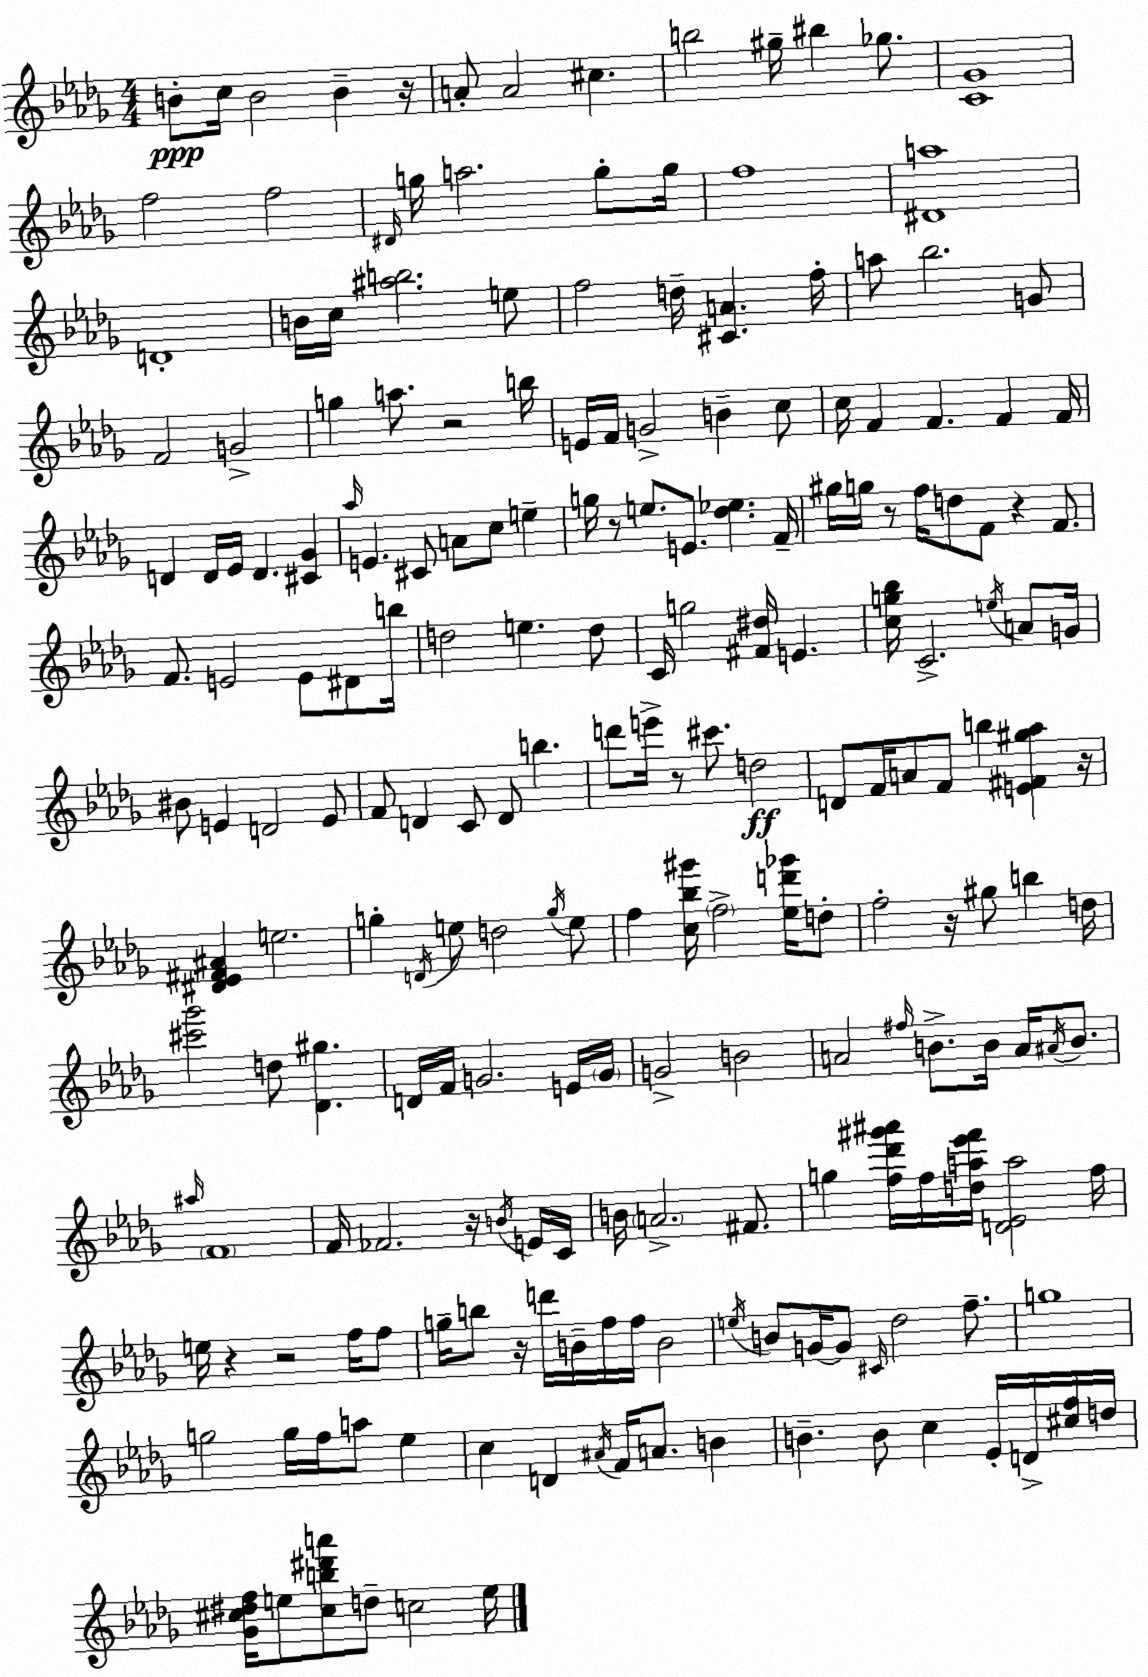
X:1
T:
M:4/4
L:1/8
K:Bbm
!ppp!.=B c/2 =B4 !tenuto!=B2 z/2 | .=A =A4 ^c3 | =b4 !tenuto!^g/2 ^b2 _g3/2 | [CG]8 |
f4 f4 | {^D/2} =g/2 =a6 .=g =g/2 | f8 | [^D=a]8 |
.=D8 | =B/2 c/2 [^a=b]6 =e | f4 !tenuto!=d/2 [^C=A]3 .f/2 | =a b6 =G |
F4 !accent!=G4 | =g2 =a3/2 z4 =b/2 | =E/2 F/2 !accent!=G4 !tenuto!=B2 c | c/2 F2 F3 F2 F/2 |
=D2 =D/2 E/2 =D3 [^CG]2 | {a/2} =E3 ^C =A =c !tenuto!=e2 | =g/2 z =e3/2 =E3/2 [d_e]3 !tenuto!F/2 | ^g/2 =g/2 z f/2 =d F z2 F3/2 |
F3/2 =E4 =E ^D =b/2 | =d4 =e3 =d | C/2 =g4 [^F^d]/2 =E3 | [c=gb]/2 !accent!C6 {/=e/2} =A =G/2 |
^B =E2 =D4 =E | F =D2 C =D =b3 | =d' !accent!=e'/2 z ^c'3/2 !ff!=d4 | =D F/2 =A F =b2 [=E^F^g_a]2 z/2 |
[^DE^F^A]2 =e6 | .=g2 {/=D/2} =e =d4 {/=g/2} =e | f2 [cb^g']/2 !accent!f4 [e=d'_g']/2 .=d | .f4 z/2 ^g =b2 =d/2 |
[^c'g']4 =d [_D^g]3 | =D/2 F/2 =G6 =E/2 =G/2 | !accent!=G4 =B4 | =A4 {^f/2} !accent!=B3/2 =B/2 =A/2 {/^A/2} =B3/2 |
{^a/2} F8 | F/2 _F6 z/2 {/=B/2} =E/2 C/2 | =B/2 !accent!=A6 ^F3/2 | =g2 [fd'^g'^a']/2 f/2 [=d=ae'f']/2 [=DE=a]4 f/2 |
=e/2 z2 z4 f/2 f | !tenuto!=g/2 =b z/2 =d'/2 !tenuto!=B/2 f/2 f/2 =B4 | {/=e/2} =B =G/2- =G {^C/2} d4 !tenuto!f3/2 | =g8 |
=g4 =g/2 f/2 =a e2 | c2 =D2 {/^A/2} F/2 =A3/2 =B2 | !tenuto!=B3 =B c2 .E/2 !accent!=D/2 [^cf]/2 =d/2 | [G^c^df]/2 =e [^c=b^d'=a'] !tenuto!=d =c4 =e/2 |]